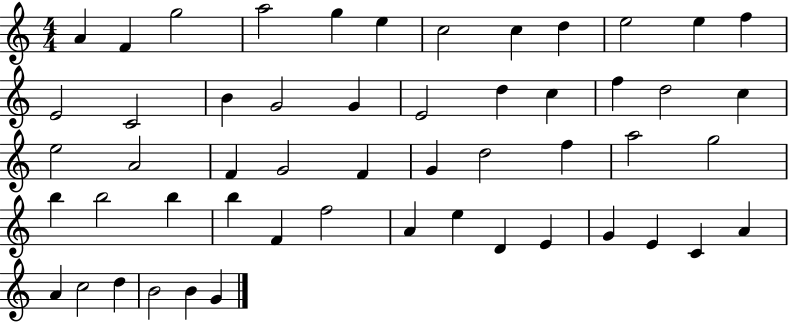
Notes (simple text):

A4/q F4/q G5/h A5/h G5/q E5/q C5/h C5/q D5/q E5/h E5/q F5/q E4/h C4/h B4/q G4/h G4/q E4/h D5/q C5/q F5/q D5/h C5/q E5/h A4/h F4/q G4/h F4/q G4/q D5/h F5/q A5/h G5/h B5/q B5/h B5/q B5/q F4/q F5/h A4/q E5/q D4/q E4/q G4/q E4/q C4/q A4/q A4/q C5/h D5/q B4/h B4/q G4/q